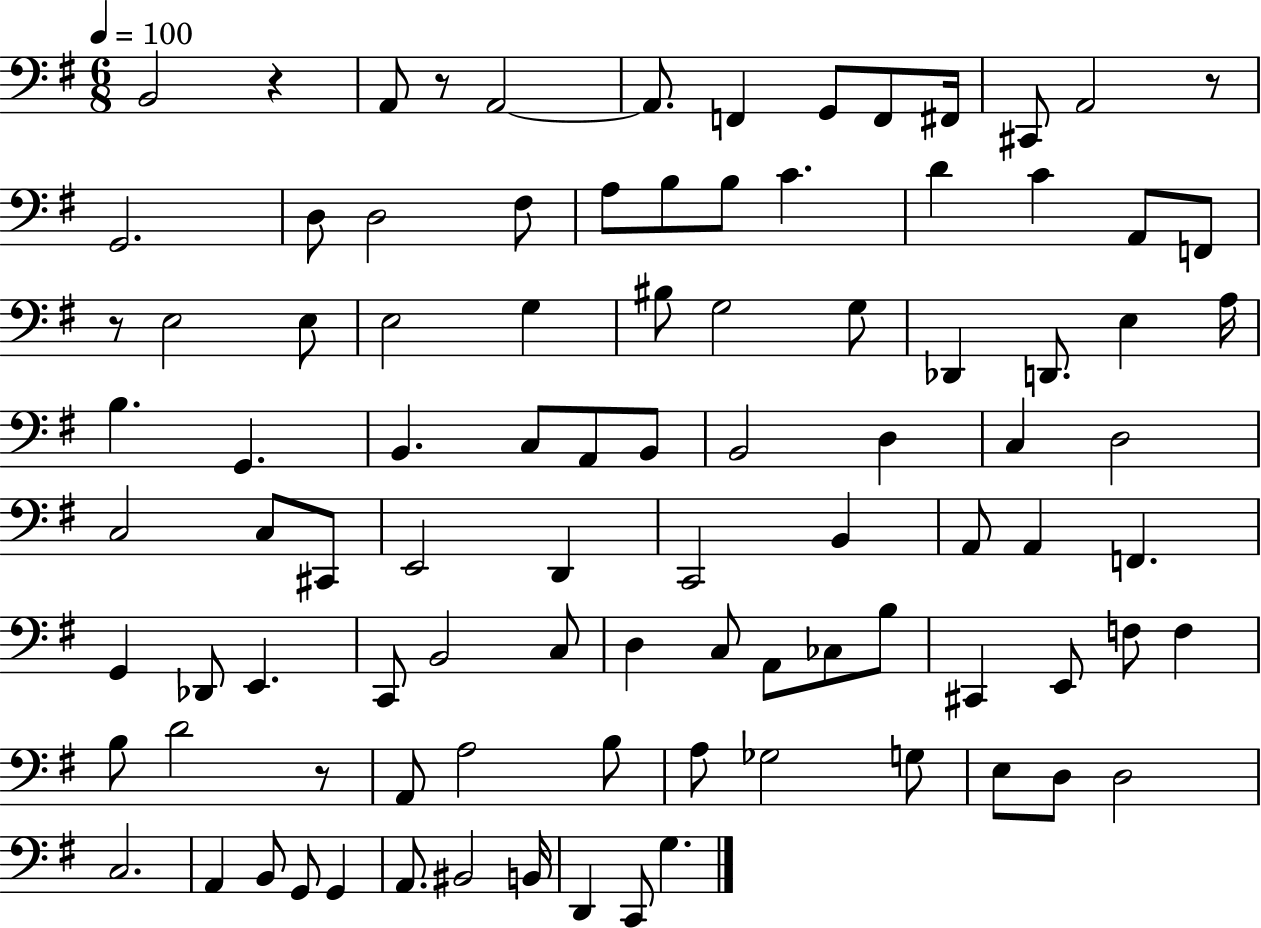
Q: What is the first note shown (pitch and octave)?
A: B2